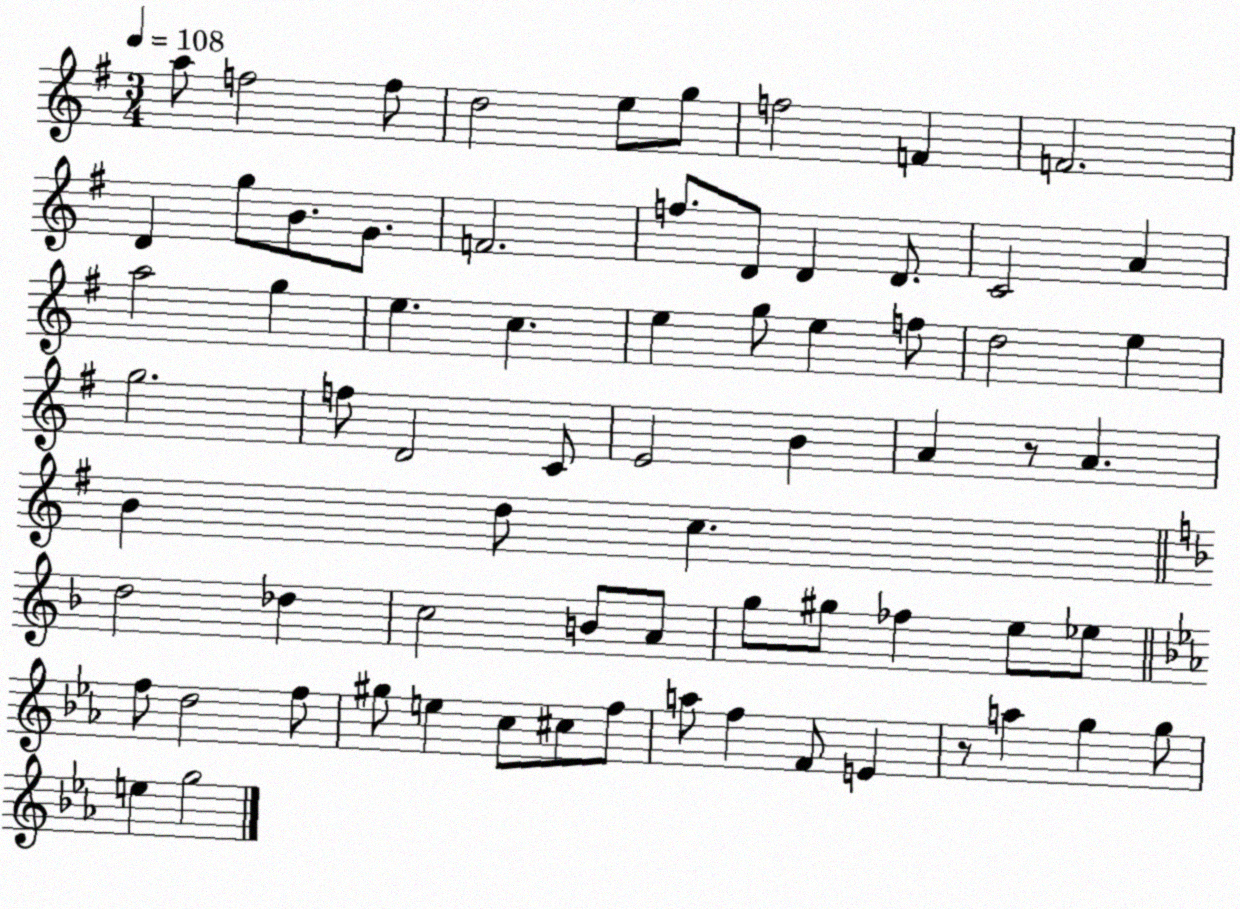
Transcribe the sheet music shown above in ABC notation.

X:1
T:
M:3/4
L:1/8
Q:1/4=108
K:G
a =f4 =f | d4 e g | =f4 =F2 | =F6 |
D2 g B3/2 G3/2 | =F6 | =f3/2 D D2 D3/2 | C4 A2 |
a4 g2 | e3 c3 | e2 g e2 =f | d4 e2 |
g6 | =f D4 C | E4 B2 | A2 z A3 |
B2 d c3 ||
K:Dm
d4 _d2 | c4 =B A | g ^g _f2 e _e ||
K:Cm
f d4 f | ^g =e2 c ^c f | =a f2 F =E2 | z =a2 g2 g |
=e2 g4 |]